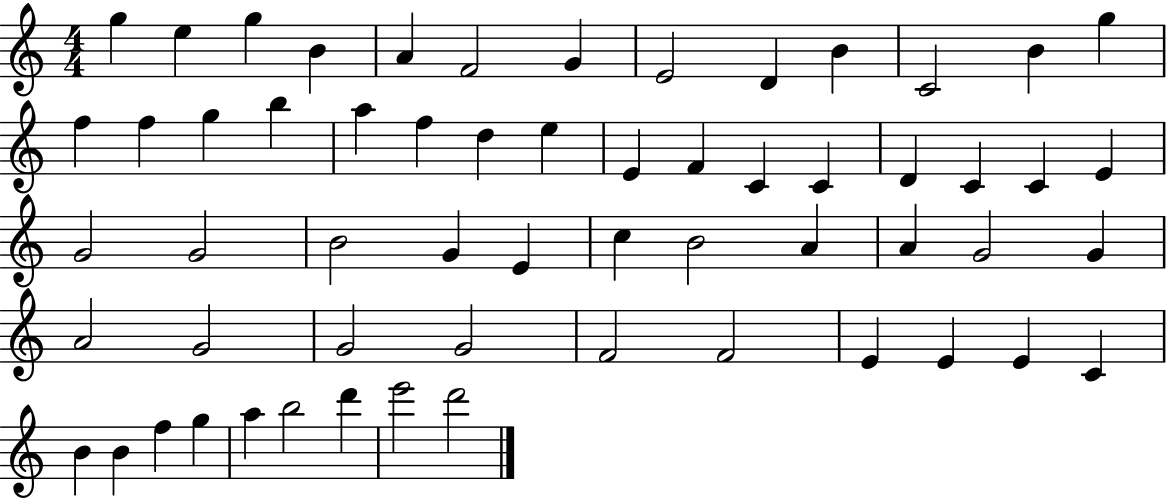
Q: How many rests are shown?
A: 0